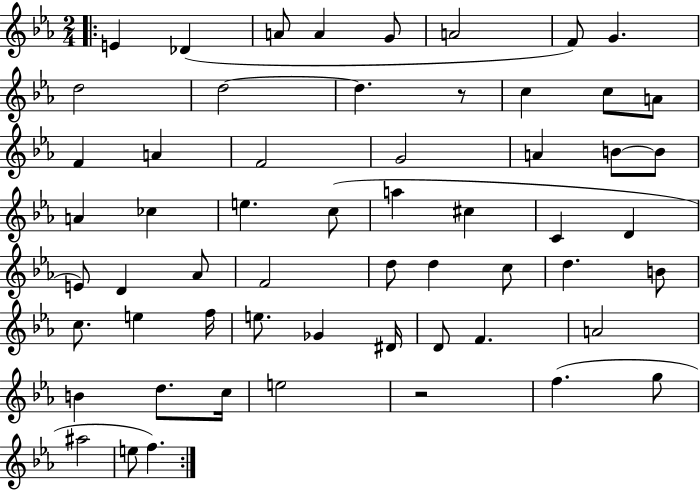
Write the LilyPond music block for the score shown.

{
  \clef treble
  \numericTimeSignature
  \time 2/4
  \key ees \major
  \repeat volta 2 { \bar ".|:" e'4 des'4( | a'8 a'4 g'8 | a'2 | f'8) g'4. | \break d''2 | d''2~ | d''4. r8 | c''4 c''8 a'8 | \break f'4 a'4 | f'2 | g'2 | a'4 b'8~ b'8 | \break a'4 ces''4 | e''4. c''8( | a''4 cis''4 | c'4 d'4 | \break e'8) d'4 aes'8 | f'2 | d''8 d''4 c''8 | d''4. b'8 | \break c''8. e''4 f''16 | e''8. ges'4 dis'16 | d'8 f'4. | a'2 | \break b'4 d''8. c''16 | e''2 | r2 | f''4.( g''8 | \break ais''2 | e''8 f''4.) | }
}